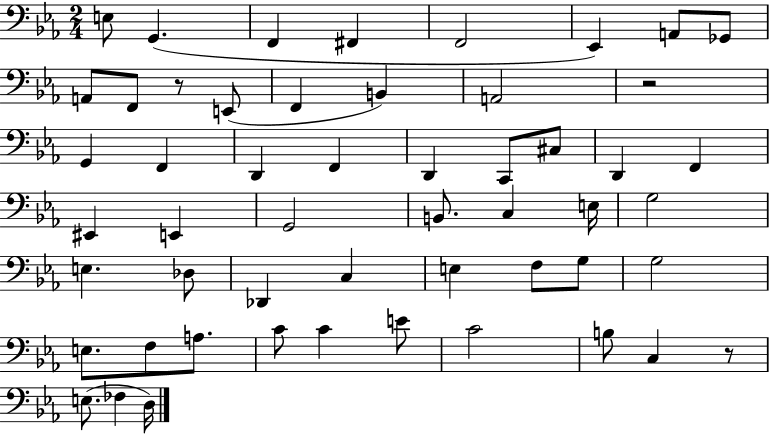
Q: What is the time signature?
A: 2/4